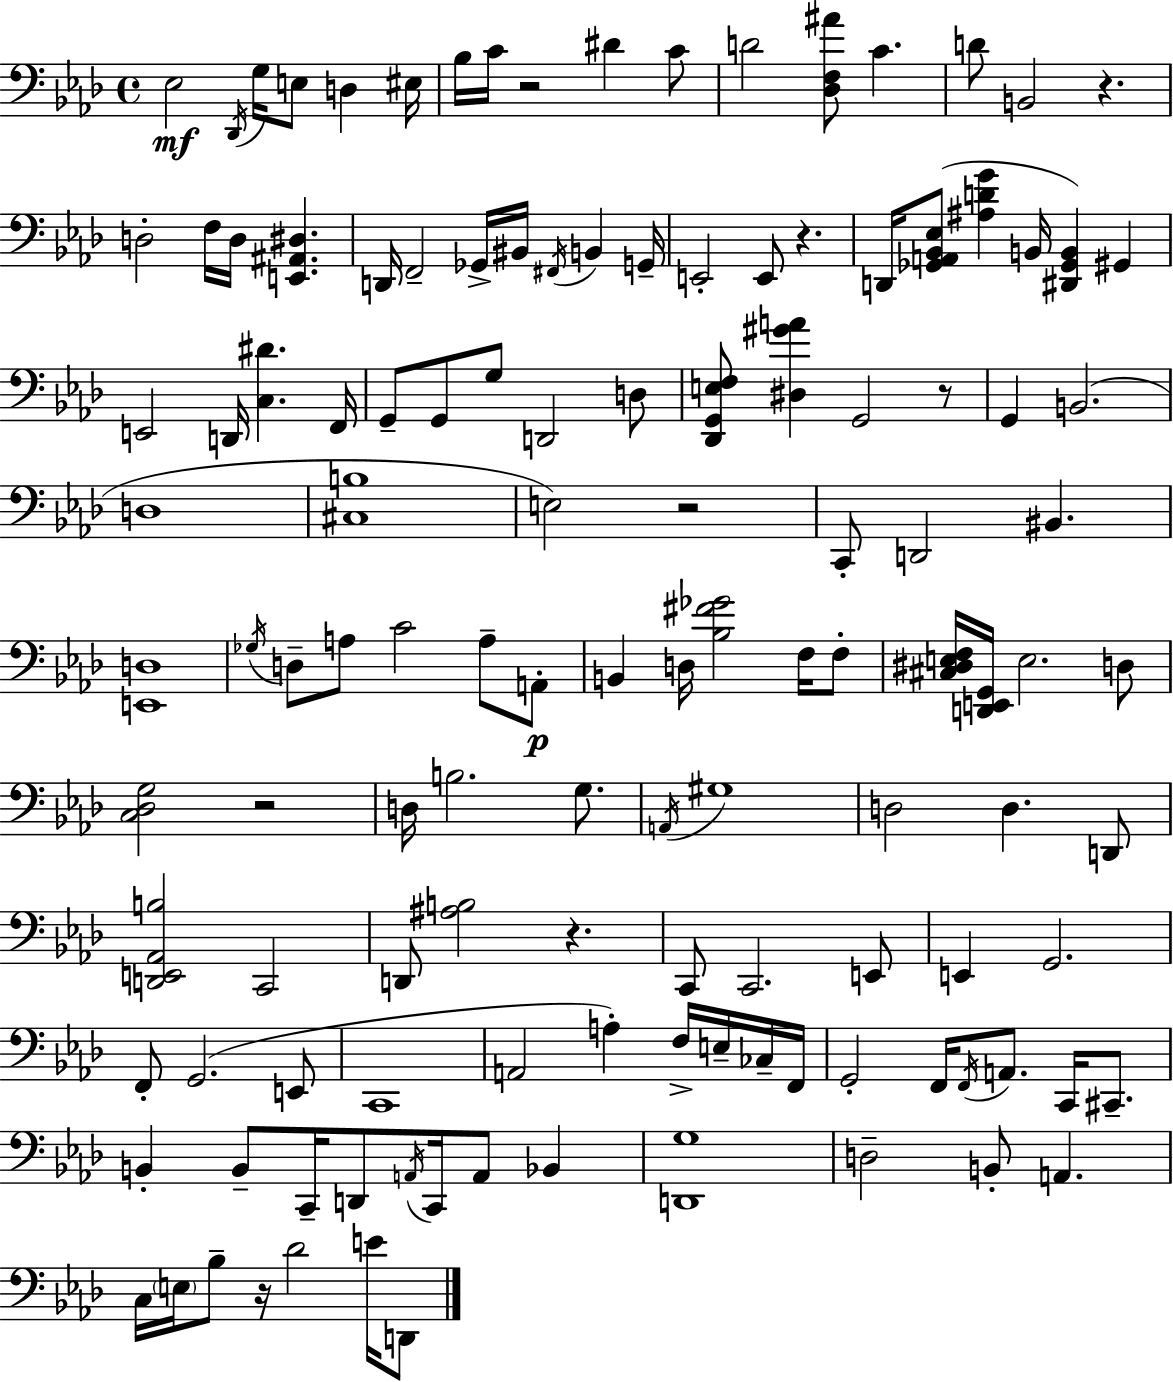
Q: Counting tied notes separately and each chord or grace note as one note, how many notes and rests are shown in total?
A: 130